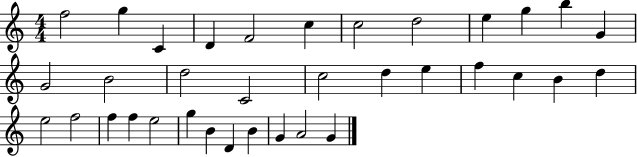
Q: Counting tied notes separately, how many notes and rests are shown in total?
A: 35